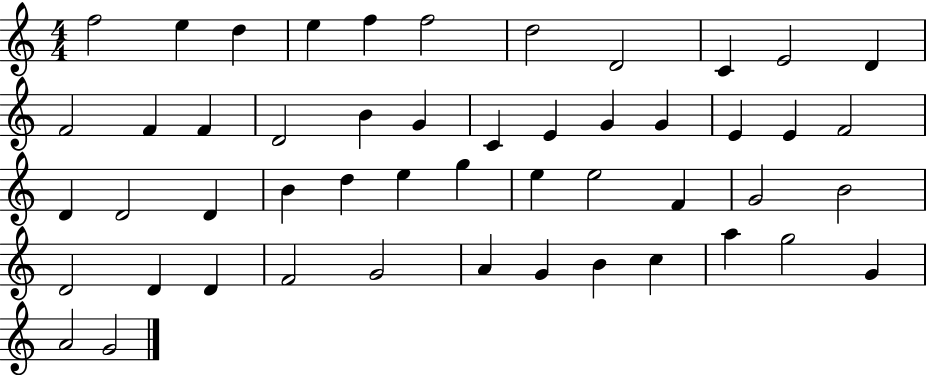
F5/h E5/q D5/q E5/q F5/q F5/h D5/h D4/h C4/q E4/h D4/q F4/h F4/q F4/q D4/h B4/q G4/q C4/q E4/q G4/q G4/q E4/q E4/q F4/h D4/q D4/h D4/q B4/q D5/q E5/q G5/q E5/q E5/h F4/q G4/h B4/h D4/h D4/q D4/q F4/h G4/h A4/q G4/q B4/q C5/q A5/q G5/h G4/q A4/h G4/h